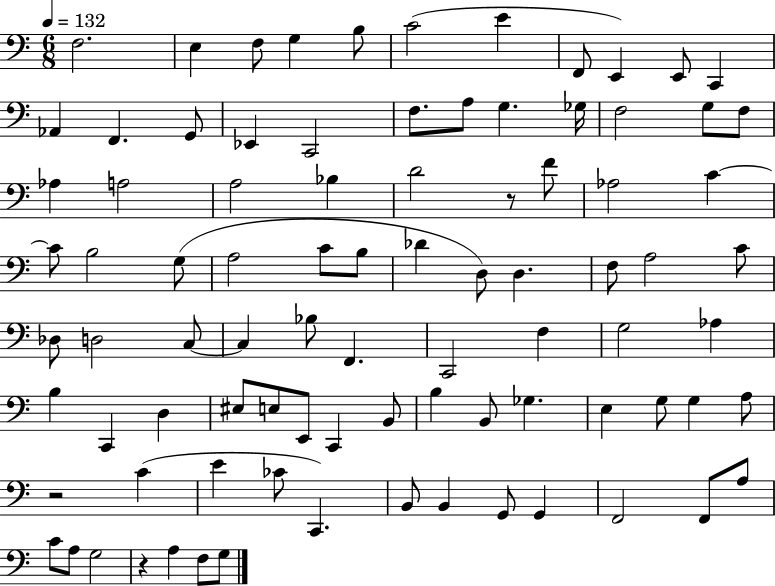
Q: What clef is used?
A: bass